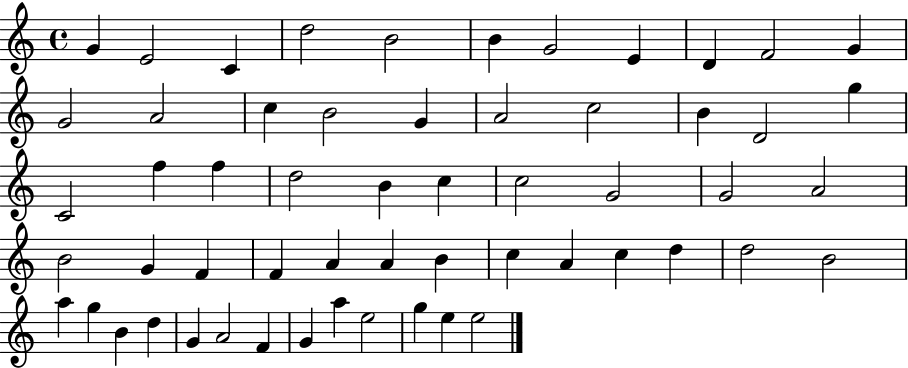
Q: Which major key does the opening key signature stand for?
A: C major